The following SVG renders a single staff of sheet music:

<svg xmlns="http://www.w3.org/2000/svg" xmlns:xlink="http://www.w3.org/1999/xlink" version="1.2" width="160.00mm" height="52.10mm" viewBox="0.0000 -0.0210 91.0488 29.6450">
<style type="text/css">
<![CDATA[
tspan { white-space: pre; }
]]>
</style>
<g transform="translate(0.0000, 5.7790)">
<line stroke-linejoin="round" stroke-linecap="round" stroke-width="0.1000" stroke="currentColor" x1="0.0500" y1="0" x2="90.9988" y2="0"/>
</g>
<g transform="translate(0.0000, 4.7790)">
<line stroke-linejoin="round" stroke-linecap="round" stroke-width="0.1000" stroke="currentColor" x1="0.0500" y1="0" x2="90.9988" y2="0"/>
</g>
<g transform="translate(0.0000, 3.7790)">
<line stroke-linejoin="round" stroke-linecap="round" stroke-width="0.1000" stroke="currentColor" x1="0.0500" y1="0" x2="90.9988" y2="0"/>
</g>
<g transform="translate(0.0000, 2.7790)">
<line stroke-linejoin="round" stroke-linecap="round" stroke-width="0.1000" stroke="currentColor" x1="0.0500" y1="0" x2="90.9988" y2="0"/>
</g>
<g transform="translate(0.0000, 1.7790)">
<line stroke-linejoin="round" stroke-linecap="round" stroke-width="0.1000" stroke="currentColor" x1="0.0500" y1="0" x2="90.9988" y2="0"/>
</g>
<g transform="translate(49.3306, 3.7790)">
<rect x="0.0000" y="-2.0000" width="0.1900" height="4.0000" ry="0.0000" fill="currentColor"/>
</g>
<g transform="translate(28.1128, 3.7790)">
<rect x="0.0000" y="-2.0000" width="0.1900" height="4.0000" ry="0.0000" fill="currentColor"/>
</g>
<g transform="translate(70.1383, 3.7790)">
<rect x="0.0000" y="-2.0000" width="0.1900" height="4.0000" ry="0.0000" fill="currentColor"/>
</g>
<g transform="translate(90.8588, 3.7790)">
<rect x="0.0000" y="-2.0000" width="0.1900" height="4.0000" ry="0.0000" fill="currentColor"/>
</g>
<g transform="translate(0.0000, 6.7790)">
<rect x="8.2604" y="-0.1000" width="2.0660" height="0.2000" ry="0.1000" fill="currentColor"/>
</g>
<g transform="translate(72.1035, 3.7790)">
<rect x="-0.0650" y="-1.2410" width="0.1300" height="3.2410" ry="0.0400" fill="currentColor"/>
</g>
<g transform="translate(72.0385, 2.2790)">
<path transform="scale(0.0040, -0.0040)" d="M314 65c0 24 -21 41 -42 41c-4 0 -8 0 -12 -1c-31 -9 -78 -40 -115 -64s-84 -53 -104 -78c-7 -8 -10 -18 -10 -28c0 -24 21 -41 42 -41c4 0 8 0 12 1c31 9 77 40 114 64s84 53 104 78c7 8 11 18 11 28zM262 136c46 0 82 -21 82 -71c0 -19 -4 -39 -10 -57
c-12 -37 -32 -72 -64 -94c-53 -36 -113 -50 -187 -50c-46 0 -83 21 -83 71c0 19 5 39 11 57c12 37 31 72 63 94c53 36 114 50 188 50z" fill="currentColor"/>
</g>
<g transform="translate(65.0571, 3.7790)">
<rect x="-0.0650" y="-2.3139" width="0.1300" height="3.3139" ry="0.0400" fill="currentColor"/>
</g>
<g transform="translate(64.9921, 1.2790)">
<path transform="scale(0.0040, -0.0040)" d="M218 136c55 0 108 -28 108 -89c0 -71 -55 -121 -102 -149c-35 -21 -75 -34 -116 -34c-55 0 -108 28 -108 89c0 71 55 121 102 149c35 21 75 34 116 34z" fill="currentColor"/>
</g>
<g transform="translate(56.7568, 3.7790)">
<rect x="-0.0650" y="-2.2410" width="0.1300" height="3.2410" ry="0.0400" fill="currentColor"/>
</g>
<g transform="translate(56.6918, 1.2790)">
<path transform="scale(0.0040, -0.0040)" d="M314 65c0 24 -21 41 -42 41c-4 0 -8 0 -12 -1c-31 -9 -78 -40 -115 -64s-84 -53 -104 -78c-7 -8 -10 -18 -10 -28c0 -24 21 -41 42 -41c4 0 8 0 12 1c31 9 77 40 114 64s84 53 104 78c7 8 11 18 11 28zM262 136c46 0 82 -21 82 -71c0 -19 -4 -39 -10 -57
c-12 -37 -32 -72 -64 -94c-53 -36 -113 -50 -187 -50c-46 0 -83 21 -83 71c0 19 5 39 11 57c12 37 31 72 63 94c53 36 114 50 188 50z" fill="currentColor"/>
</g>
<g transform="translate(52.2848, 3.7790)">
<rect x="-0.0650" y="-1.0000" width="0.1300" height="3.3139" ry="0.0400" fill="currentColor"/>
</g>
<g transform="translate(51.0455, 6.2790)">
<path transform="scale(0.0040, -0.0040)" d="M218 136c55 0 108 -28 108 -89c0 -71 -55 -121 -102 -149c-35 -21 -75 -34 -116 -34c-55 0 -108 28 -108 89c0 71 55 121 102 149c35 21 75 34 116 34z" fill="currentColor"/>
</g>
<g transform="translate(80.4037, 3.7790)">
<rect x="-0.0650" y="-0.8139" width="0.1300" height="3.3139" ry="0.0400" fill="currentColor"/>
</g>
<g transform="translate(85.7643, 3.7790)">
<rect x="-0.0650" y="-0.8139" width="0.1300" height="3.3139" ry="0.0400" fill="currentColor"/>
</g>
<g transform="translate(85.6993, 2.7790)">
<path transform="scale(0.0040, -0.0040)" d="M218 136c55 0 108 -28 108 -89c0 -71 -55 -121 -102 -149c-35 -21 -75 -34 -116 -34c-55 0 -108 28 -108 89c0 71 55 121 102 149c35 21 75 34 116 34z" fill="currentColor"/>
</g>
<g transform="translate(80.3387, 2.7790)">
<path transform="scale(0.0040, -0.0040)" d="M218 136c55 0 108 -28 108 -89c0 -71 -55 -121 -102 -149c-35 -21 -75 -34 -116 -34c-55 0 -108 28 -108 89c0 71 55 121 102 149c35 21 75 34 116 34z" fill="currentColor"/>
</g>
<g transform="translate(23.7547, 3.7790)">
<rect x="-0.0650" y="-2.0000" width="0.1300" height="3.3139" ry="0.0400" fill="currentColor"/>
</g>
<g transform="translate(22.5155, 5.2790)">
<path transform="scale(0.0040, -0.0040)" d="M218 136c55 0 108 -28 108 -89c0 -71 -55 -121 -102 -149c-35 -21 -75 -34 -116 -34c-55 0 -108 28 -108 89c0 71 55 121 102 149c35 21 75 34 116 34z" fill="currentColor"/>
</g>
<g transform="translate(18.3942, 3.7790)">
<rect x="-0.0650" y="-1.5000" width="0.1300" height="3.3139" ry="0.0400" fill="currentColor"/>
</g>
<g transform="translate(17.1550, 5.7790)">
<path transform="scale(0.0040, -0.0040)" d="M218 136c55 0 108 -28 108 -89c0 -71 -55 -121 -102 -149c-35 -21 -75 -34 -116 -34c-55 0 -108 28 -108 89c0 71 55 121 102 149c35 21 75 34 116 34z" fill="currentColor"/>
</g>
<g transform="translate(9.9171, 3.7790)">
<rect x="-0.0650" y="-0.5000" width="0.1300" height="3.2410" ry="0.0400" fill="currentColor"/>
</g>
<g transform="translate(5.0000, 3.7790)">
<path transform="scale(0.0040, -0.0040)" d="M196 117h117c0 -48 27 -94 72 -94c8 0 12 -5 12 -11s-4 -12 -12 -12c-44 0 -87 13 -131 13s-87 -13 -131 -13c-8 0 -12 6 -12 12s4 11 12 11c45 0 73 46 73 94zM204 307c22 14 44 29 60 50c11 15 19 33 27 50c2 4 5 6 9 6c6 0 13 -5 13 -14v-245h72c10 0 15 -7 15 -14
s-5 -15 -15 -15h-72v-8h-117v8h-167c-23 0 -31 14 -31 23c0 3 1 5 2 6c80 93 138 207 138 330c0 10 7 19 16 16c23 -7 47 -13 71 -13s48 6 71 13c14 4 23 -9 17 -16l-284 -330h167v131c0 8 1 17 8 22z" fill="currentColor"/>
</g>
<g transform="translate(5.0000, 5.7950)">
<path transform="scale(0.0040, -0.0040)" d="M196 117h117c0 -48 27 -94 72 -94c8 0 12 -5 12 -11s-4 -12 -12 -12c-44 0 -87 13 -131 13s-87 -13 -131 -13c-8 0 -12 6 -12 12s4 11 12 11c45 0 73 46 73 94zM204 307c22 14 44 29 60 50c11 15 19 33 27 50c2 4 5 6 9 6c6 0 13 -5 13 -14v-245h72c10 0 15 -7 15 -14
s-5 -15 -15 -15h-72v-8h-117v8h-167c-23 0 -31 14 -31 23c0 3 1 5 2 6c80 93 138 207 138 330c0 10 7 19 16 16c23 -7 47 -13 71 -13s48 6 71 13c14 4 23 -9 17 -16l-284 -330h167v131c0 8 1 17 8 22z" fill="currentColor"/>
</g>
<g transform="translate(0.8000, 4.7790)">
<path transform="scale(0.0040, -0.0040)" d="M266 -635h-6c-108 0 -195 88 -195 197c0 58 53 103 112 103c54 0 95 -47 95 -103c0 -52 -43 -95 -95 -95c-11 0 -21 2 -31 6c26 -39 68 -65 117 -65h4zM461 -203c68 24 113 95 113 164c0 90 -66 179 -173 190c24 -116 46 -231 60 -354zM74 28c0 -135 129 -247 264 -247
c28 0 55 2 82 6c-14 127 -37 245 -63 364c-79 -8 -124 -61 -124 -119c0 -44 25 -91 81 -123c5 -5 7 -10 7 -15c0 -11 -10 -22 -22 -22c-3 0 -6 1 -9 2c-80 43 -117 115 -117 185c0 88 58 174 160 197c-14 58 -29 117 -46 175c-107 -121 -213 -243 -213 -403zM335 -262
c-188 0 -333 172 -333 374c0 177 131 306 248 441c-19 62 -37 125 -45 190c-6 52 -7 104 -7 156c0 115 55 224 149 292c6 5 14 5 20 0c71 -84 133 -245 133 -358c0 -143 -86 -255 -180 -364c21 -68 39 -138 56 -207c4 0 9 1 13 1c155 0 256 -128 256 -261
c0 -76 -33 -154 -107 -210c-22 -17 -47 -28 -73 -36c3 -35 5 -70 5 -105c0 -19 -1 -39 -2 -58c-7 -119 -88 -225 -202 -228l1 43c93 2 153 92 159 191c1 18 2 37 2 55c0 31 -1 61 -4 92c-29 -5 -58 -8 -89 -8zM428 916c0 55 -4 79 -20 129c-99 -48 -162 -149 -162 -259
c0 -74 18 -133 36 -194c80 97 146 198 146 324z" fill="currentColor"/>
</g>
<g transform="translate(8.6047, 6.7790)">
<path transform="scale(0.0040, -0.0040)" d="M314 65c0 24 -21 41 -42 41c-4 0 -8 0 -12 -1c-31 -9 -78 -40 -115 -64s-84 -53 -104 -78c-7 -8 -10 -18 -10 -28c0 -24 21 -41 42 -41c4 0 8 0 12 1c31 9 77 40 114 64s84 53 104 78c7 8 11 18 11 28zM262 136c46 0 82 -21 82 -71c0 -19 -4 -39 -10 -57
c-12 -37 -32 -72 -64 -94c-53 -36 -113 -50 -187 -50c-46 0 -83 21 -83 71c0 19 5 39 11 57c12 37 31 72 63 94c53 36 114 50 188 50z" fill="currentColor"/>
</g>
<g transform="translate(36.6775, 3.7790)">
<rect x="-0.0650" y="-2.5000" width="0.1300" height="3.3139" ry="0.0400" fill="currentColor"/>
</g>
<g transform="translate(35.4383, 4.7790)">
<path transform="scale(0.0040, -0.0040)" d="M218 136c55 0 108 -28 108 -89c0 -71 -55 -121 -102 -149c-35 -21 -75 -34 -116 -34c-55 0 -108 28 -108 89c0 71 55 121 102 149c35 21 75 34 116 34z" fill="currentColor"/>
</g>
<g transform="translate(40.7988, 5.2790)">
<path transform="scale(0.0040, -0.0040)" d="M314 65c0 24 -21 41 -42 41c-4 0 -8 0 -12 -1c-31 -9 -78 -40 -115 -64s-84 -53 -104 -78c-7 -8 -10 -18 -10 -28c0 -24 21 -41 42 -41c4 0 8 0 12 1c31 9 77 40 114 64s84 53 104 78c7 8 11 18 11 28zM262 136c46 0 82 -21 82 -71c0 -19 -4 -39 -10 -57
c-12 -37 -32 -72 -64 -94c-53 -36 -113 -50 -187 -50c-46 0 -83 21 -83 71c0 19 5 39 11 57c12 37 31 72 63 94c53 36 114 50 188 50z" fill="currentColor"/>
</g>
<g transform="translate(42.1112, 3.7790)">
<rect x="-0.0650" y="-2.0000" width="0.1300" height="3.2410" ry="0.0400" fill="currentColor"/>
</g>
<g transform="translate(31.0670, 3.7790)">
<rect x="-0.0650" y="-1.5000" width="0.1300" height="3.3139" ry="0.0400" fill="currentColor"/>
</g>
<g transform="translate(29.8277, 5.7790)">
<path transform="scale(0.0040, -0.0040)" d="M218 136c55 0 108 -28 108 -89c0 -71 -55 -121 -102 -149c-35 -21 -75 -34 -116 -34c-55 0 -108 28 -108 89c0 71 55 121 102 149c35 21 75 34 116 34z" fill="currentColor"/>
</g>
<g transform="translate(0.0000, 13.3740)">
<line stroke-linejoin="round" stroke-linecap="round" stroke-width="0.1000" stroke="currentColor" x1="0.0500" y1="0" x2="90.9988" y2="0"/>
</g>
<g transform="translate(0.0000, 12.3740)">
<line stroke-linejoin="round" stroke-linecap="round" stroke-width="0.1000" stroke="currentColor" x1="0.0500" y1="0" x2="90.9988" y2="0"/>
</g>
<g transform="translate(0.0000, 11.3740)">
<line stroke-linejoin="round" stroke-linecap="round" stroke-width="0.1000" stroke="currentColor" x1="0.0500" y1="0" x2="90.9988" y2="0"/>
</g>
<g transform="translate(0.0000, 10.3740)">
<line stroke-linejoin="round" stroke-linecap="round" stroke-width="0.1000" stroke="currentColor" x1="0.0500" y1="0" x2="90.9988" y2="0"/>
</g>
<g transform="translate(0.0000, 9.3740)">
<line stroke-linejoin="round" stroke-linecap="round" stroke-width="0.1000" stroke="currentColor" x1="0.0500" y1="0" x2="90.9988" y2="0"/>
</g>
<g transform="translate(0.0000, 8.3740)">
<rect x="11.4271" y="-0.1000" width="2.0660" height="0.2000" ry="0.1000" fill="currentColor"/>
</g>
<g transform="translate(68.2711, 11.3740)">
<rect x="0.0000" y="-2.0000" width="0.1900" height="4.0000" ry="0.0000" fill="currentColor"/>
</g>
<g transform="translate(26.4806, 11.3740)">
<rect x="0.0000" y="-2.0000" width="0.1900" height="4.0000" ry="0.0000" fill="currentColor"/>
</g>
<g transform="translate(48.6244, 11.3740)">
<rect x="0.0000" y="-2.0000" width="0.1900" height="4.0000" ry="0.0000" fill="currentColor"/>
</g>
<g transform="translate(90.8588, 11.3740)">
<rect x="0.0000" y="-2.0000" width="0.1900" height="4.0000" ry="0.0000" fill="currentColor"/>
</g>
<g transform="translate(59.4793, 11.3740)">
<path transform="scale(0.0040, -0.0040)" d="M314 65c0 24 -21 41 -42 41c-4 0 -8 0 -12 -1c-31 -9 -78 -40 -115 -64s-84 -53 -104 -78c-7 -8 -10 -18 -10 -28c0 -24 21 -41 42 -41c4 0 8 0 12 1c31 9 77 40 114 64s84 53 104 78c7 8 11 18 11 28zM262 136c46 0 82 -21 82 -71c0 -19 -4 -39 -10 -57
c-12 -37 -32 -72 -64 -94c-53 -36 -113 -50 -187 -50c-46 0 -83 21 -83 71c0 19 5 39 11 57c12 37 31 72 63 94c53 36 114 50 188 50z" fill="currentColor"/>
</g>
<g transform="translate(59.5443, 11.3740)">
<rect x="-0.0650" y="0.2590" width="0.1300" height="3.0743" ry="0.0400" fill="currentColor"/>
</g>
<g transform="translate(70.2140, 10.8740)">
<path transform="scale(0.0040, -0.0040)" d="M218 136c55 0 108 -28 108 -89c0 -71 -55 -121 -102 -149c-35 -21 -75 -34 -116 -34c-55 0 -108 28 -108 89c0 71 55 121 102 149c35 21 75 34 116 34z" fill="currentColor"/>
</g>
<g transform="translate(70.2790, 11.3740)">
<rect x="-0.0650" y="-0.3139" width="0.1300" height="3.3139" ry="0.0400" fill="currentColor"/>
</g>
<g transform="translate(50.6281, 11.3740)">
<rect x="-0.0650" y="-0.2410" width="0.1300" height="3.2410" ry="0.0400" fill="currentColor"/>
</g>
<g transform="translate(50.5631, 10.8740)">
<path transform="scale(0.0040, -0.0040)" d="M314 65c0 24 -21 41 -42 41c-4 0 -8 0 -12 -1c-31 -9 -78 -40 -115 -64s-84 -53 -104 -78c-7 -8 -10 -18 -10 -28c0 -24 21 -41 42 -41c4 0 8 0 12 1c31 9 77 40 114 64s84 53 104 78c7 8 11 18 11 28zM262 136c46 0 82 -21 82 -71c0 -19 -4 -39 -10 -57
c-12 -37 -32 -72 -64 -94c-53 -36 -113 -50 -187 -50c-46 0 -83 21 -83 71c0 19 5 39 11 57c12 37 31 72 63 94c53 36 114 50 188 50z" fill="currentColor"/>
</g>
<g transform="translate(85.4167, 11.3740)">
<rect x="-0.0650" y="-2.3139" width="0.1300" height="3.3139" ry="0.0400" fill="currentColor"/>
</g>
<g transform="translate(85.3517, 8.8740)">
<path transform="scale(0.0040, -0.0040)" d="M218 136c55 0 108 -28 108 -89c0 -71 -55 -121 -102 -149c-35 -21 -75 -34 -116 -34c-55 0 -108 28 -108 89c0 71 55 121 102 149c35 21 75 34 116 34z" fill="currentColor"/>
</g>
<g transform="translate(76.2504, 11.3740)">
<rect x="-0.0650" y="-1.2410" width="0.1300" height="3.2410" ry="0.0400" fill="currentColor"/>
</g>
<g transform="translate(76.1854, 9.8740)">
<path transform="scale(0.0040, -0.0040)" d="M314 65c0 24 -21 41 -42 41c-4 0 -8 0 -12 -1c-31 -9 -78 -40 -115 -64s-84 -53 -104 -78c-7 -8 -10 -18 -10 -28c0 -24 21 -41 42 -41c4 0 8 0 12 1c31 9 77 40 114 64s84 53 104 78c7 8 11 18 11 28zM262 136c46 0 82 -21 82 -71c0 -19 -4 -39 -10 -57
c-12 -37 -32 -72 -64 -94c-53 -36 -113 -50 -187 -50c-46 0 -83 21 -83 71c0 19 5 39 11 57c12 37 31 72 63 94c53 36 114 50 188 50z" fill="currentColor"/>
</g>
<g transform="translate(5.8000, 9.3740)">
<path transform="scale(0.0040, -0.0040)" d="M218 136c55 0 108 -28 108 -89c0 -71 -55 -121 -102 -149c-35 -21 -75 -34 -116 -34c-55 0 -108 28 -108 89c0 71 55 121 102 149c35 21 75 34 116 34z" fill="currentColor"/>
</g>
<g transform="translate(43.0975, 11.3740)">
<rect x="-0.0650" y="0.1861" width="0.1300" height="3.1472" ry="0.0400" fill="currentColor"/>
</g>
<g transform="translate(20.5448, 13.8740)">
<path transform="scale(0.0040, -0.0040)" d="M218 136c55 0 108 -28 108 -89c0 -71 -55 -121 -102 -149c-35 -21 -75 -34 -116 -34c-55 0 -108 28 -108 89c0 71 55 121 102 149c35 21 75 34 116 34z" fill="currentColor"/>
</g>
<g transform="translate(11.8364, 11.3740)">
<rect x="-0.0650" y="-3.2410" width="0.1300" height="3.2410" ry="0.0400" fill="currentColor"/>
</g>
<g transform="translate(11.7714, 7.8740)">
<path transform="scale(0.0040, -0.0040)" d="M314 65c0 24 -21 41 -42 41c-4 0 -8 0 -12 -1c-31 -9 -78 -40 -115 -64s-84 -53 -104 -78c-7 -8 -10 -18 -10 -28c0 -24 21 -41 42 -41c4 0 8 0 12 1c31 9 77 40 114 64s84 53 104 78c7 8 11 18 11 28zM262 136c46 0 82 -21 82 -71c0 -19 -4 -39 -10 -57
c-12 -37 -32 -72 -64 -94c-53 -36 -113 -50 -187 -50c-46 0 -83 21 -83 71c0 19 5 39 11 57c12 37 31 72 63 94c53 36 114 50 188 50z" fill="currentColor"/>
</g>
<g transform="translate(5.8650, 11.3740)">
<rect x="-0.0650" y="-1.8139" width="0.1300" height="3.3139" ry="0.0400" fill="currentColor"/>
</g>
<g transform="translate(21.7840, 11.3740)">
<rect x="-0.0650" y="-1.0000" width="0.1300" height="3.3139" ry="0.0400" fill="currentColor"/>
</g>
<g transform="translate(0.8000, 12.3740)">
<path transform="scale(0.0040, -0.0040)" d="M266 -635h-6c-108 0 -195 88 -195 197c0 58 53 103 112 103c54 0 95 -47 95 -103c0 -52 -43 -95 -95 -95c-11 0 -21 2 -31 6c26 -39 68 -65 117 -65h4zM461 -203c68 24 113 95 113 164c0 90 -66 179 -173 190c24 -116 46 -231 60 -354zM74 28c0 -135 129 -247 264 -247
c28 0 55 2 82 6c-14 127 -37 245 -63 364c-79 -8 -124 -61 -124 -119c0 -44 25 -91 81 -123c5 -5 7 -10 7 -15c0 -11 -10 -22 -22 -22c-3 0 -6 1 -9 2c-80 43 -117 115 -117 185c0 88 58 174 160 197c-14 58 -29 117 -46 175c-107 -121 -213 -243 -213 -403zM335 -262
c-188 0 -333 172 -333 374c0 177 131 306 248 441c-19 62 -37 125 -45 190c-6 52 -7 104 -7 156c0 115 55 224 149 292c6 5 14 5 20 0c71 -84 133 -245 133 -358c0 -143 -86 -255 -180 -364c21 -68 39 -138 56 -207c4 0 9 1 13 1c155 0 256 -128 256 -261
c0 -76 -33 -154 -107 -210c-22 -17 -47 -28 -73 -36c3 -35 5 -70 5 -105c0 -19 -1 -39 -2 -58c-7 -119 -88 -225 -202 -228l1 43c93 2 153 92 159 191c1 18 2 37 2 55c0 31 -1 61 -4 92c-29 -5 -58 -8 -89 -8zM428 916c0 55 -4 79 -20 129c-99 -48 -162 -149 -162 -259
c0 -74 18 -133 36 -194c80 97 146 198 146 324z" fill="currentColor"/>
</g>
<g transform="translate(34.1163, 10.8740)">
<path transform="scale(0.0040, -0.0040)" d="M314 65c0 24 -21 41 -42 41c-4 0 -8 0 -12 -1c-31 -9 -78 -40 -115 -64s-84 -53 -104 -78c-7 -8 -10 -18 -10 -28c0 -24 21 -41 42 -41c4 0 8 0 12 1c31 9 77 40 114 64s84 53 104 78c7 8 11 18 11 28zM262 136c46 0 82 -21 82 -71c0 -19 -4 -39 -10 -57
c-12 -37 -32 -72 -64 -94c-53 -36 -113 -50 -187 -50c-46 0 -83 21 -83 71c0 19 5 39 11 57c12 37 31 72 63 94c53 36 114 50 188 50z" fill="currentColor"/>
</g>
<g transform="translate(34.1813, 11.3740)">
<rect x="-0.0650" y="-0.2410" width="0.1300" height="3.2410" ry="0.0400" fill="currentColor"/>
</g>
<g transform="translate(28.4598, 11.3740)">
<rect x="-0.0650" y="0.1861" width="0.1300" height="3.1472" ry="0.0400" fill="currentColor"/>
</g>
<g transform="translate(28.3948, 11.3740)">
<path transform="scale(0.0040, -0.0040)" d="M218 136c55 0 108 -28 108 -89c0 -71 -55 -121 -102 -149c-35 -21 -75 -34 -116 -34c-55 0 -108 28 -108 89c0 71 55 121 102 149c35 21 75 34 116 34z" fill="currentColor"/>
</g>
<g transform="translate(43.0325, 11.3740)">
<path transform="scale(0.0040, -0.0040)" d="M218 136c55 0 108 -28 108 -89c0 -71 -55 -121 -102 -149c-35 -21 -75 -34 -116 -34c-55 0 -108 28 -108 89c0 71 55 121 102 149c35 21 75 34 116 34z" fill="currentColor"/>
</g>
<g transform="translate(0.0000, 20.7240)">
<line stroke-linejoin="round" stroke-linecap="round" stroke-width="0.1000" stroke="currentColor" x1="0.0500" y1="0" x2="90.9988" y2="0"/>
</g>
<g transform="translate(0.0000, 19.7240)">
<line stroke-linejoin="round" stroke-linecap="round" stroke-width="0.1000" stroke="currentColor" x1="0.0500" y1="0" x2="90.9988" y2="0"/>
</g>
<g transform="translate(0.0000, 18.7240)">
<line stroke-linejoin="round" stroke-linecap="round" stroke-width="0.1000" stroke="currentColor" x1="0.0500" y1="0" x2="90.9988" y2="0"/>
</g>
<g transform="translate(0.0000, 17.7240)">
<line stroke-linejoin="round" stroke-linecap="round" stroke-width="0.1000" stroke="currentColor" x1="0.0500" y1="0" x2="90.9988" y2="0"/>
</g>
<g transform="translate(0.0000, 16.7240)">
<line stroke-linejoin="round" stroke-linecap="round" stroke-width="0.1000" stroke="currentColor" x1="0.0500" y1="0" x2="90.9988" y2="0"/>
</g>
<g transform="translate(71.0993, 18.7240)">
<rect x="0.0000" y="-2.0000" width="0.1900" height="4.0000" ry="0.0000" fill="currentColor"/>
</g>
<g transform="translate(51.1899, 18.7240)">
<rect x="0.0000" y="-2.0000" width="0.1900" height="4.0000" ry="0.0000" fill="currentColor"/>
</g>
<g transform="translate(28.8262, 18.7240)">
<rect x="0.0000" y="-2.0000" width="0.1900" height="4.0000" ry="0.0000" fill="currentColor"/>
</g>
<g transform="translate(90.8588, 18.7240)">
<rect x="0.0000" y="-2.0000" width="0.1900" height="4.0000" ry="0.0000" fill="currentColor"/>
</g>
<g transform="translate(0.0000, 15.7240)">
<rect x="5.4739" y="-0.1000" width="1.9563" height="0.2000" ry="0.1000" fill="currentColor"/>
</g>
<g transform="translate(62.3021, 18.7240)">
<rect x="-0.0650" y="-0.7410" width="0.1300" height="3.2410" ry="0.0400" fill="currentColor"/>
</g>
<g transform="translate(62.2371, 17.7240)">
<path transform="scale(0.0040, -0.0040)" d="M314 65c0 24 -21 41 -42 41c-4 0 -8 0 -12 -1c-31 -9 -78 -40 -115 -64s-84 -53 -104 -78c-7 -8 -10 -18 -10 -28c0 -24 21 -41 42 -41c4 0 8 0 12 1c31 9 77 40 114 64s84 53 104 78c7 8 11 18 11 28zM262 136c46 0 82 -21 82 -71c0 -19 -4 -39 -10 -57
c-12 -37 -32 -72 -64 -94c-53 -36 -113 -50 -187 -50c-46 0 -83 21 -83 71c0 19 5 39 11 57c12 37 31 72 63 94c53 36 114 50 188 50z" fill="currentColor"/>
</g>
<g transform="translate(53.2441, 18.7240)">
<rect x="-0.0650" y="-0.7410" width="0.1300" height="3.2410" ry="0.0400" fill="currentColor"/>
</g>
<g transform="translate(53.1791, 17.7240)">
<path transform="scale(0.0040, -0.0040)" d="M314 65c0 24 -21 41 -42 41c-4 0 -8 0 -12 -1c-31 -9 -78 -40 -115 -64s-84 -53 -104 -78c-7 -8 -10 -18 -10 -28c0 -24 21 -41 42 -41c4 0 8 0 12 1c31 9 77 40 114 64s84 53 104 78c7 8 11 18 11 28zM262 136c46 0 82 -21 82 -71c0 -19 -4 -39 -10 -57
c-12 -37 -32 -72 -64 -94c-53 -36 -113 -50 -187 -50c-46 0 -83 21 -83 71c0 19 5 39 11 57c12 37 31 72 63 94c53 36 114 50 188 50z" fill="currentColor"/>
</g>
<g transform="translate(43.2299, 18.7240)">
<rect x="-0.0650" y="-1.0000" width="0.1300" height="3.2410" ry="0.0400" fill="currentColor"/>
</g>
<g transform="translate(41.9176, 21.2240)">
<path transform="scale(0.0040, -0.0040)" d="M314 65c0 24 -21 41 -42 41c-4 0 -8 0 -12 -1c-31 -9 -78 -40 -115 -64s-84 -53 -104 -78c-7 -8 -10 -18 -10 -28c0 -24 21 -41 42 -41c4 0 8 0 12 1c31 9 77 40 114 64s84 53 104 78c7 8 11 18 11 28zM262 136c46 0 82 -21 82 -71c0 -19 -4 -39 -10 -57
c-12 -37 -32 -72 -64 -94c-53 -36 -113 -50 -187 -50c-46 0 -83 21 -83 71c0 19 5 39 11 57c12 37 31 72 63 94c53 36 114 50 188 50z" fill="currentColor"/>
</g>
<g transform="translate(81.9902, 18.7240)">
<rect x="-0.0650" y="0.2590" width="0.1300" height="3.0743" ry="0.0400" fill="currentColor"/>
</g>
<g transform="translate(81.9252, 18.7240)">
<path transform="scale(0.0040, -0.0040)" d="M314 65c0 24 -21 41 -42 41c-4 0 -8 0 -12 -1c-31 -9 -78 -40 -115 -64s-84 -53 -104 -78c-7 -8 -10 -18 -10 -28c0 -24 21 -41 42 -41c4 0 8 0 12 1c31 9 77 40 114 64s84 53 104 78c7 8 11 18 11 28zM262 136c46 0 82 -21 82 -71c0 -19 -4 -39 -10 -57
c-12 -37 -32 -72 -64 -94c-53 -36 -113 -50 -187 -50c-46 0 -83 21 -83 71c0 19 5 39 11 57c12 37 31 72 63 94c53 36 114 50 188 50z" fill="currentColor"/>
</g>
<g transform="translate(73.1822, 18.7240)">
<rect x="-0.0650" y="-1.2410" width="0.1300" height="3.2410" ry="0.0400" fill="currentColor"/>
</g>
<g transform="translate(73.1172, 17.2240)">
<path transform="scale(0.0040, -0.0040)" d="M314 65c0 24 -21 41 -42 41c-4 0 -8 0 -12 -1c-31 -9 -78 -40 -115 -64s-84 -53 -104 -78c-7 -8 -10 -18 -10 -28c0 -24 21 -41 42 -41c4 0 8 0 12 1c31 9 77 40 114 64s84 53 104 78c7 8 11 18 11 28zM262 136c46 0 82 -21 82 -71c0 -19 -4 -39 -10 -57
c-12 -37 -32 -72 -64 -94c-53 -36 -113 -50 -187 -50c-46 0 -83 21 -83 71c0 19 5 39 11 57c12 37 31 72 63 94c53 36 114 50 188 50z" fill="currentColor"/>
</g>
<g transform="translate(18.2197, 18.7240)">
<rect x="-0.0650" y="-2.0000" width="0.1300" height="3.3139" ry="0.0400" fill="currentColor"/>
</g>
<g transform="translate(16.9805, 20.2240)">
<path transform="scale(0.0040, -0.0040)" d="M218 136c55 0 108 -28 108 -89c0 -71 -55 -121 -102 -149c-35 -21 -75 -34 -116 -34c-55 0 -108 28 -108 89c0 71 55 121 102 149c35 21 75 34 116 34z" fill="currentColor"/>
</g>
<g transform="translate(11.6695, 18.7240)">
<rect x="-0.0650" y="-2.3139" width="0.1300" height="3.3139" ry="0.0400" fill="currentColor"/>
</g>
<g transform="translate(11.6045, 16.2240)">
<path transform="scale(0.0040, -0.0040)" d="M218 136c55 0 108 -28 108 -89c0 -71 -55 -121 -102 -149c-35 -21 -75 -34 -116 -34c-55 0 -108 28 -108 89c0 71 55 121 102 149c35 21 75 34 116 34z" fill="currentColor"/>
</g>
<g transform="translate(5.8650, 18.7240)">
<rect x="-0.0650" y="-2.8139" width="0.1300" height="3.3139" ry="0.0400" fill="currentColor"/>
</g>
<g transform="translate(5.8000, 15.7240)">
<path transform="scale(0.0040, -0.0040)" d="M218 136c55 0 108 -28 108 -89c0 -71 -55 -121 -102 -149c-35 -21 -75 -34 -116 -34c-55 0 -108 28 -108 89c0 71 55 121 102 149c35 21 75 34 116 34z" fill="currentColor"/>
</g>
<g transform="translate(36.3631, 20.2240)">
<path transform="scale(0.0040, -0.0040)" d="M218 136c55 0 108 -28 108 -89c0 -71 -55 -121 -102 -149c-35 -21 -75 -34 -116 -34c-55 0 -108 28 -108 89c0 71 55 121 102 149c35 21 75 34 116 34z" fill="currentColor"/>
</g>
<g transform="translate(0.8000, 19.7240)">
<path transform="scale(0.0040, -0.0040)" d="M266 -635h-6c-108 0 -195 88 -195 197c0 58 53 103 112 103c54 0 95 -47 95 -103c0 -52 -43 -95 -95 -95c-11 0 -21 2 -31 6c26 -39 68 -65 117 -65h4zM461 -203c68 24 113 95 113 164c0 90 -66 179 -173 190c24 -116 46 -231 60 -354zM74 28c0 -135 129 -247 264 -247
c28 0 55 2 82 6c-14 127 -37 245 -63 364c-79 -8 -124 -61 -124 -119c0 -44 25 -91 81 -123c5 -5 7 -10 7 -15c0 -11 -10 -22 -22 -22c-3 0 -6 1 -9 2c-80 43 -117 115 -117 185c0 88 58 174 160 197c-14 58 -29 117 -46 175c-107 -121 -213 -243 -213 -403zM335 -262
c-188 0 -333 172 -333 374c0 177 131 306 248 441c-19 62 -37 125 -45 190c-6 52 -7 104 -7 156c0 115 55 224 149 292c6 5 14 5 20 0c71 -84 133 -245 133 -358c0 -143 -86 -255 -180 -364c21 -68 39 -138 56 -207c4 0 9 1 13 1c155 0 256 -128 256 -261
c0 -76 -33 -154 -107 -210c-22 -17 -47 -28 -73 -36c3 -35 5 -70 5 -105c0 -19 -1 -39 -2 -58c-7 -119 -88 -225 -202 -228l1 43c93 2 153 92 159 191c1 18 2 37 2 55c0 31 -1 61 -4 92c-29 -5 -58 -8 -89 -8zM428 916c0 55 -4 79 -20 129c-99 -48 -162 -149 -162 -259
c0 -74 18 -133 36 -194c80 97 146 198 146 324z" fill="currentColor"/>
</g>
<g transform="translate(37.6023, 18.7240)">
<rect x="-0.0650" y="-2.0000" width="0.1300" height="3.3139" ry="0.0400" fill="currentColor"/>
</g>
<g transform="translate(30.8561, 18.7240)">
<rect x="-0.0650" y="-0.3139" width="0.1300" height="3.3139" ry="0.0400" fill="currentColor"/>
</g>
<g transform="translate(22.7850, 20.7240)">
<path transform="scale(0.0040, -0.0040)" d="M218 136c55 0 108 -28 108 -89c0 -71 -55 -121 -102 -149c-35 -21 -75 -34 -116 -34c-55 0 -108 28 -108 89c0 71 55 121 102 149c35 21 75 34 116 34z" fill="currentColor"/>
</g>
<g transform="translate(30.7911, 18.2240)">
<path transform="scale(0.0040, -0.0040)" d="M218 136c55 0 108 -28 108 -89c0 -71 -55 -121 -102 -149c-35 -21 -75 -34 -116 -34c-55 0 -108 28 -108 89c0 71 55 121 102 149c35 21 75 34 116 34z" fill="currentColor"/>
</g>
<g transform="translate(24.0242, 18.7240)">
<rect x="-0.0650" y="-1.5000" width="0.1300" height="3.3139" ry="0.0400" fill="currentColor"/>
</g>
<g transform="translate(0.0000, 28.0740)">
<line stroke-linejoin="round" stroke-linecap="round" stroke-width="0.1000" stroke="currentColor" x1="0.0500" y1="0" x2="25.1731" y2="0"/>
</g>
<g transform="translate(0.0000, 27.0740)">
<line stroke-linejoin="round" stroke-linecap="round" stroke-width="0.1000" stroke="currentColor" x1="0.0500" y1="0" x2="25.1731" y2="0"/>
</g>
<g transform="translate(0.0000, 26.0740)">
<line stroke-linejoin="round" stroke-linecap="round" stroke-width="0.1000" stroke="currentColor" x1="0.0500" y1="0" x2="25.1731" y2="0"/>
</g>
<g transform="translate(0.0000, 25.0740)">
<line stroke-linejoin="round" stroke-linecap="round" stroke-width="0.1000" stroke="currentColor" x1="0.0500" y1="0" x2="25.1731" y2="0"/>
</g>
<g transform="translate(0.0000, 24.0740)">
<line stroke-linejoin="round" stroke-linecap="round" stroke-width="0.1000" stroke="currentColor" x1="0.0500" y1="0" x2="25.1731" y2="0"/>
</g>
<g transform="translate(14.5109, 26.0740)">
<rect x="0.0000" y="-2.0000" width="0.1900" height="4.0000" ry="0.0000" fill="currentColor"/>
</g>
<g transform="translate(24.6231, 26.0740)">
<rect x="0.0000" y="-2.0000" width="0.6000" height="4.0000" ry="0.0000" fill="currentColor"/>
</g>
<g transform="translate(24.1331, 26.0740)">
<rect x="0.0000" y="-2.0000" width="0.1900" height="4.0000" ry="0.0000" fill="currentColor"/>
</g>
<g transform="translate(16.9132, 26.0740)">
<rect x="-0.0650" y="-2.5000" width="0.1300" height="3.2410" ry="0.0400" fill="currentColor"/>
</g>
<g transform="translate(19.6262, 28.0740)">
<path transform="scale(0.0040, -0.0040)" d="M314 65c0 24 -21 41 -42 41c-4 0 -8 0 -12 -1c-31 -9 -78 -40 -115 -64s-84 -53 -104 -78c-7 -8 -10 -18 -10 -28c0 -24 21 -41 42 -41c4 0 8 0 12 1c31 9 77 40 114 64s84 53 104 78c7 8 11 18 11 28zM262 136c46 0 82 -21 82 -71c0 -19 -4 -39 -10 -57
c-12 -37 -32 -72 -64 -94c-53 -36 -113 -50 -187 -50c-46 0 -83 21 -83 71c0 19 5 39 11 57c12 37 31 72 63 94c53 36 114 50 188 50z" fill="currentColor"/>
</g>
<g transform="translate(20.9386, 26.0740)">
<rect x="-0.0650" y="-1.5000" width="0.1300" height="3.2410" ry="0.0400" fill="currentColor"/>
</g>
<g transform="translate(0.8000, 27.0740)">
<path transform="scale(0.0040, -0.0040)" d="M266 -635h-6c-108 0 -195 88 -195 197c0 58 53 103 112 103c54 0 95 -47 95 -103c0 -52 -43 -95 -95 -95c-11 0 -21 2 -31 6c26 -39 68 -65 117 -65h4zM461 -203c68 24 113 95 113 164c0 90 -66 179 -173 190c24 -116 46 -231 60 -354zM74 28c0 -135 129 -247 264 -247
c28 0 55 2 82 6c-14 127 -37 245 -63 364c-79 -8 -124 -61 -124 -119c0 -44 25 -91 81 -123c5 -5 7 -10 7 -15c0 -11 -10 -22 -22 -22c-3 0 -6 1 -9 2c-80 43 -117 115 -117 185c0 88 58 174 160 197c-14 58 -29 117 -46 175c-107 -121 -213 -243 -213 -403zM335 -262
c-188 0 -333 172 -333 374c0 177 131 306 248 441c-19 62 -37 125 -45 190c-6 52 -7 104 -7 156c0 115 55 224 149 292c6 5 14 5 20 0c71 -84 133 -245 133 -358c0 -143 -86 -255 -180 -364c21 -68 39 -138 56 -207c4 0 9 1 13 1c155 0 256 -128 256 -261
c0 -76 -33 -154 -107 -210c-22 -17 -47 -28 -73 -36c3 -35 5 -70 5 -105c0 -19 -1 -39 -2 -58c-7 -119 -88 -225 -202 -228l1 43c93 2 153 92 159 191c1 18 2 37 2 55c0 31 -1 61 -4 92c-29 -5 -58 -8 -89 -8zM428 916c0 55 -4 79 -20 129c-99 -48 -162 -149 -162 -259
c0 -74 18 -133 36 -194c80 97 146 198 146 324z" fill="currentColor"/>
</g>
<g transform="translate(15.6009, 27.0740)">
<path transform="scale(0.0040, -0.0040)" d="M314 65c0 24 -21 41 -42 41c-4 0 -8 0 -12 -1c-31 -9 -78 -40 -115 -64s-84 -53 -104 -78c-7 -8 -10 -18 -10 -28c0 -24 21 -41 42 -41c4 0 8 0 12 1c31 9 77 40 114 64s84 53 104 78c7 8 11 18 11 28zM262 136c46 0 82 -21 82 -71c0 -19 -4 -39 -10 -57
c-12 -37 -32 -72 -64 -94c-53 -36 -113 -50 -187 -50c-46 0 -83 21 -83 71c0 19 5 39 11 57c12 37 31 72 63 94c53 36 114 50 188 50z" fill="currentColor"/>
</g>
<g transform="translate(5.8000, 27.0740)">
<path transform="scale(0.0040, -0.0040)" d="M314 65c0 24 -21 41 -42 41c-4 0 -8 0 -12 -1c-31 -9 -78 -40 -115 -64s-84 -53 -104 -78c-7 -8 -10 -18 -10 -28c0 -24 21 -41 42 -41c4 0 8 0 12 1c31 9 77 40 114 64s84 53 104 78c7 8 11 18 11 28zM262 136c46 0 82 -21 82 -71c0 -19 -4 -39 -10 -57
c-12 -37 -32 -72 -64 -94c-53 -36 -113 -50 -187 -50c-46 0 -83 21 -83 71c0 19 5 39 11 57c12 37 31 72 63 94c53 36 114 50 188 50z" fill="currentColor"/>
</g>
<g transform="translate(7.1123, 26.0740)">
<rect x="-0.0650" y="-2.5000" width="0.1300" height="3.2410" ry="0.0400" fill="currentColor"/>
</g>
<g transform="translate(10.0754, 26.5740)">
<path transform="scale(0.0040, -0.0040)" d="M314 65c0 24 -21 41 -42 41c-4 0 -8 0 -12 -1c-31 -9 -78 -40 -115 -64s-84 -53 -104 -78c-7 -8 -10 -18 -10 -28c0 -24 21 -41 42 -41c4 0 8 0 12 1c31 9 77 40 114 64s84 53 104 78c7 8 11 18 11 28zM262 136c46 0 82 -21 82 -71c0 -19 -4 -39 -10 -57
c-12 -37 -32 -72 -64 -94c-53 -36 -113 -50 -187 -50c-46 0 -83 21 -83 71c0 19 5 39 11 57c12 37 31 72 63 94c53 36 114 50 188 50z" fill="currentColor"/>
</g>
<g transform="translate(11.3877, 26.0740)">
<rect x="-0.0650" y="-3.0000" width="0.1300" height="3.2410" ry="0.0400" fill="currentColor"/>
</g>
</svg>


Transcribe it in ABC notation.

X:1
T:
M:4/4
L:1/8
K:C
C4 E2 F2 | E2 G2 F4 | D2 g4 g2 | e4 d2 d2 |
f2 b4 D2 | B2 c4 B2 | c4 B4 | c2 e4 g2 |
a2 g2 F2 E2 | c2 F2 D4 | d4 d4 | e4 B4 |
G4 A4 | G4 E4 |]